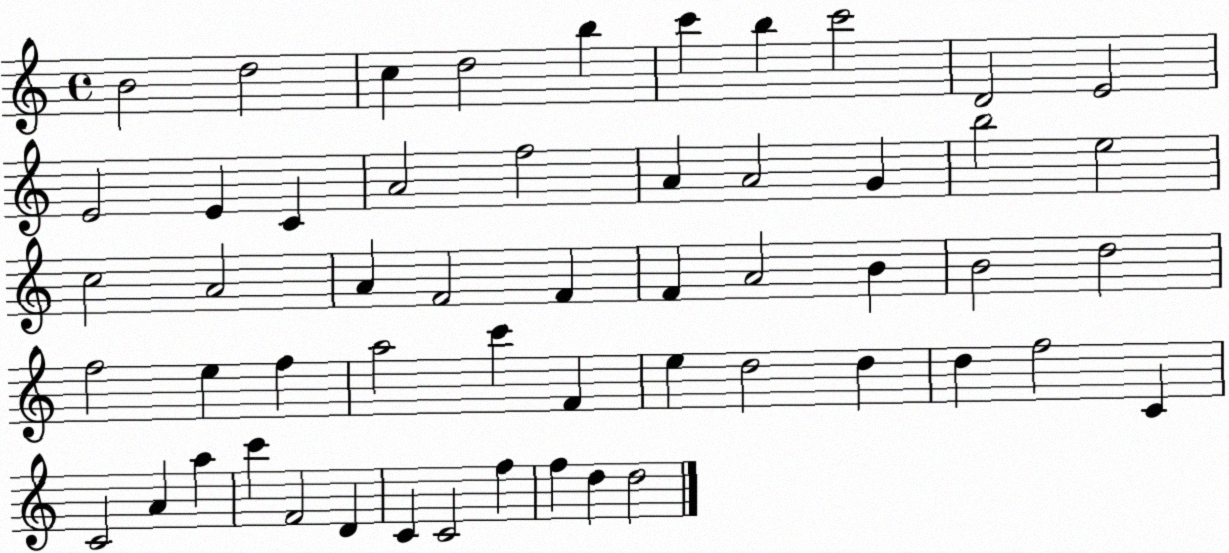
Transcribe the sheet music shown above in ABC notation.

X:1
T:
M:C
L:1/8
K:C
B4 d4 | c2 d4 b2 | c'2 b2 c'4 | D4 E4 |
E4 E2 C2 | A4 f4 | A2 A4 G2 | b4 e4 |
c4 A4 | A2 F4 F2 | F2 A4 B2 | B4 d4 |
f4 e2 f2 | a4 c'2 F2 | e2 d4 d2 | d2 f4 C2 |
C4 A2 a2 | c'2 F4 D2 | C2 C4 f2 | f2 d2 d4 |]